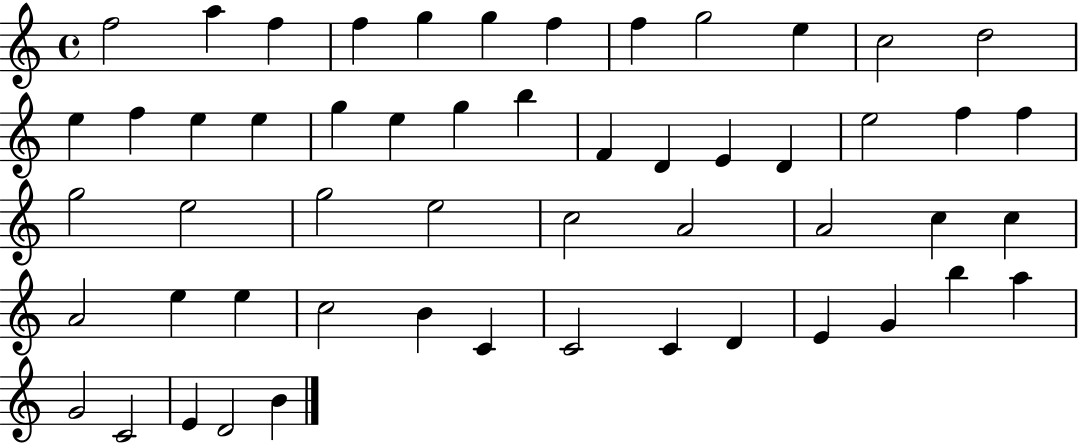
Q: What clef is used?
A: treble